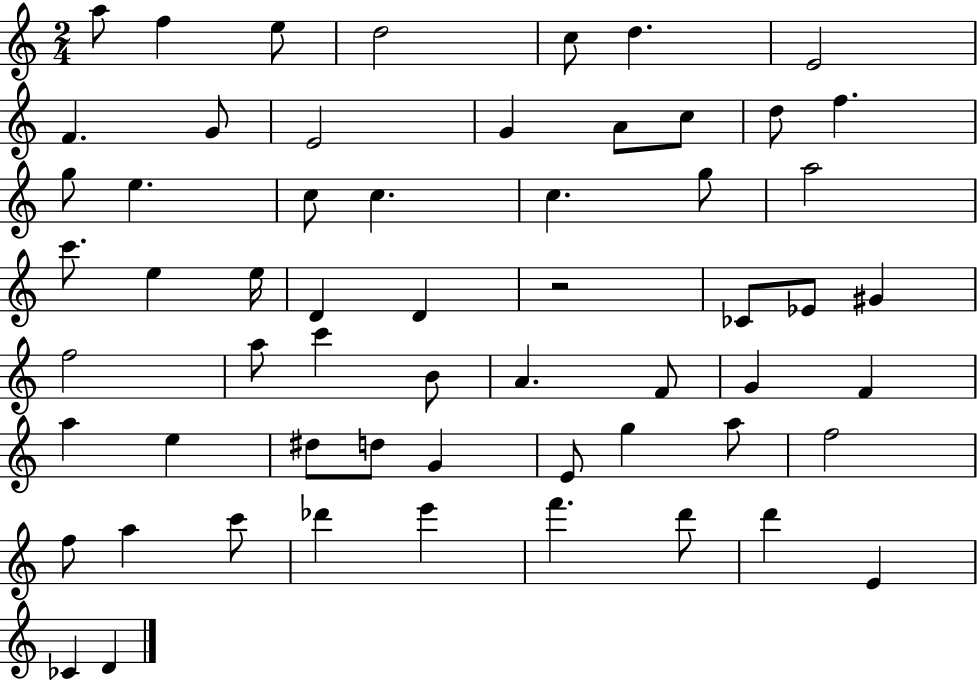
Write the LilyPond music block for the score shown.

{
  \clef treble
  \numericTimeSignature
  \time 2/4
  \key c \major
  a''8 f''4 e''8 | d''2 | c''8 d''4. | e'2 | \break f'4. g'8 | e'2 | g'4 a'8 c''8 | d''8 f''4. | \break g''8 e''4. | c''8 c''4. | c''4. g''8 | a''2 | \break c'''8. e''4 e''16 | d'4 d'4 | r2 | ces'8 ees'8 gis'4 | \break f''2 | a''8 c'''4 b'8 | a'4. f'8 | g'4 f'4 | \break a''4 e''4 | dis''8 d''8 g'4 | e'8 g''4 a''8 | f''2 | \break f''8 a''4 c'''8 | des'''4 e'''4 | f'''4. d'''8 | d'''4 e'4 | \break ces'4 d'4 | \bar "|."
}